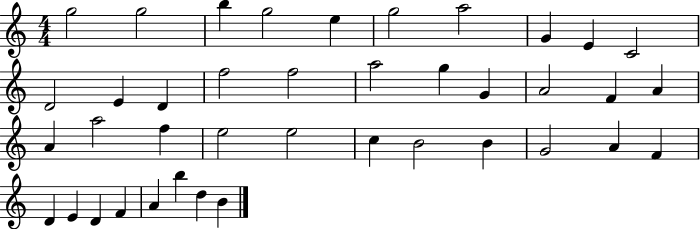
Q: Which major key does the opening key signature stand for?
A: C major